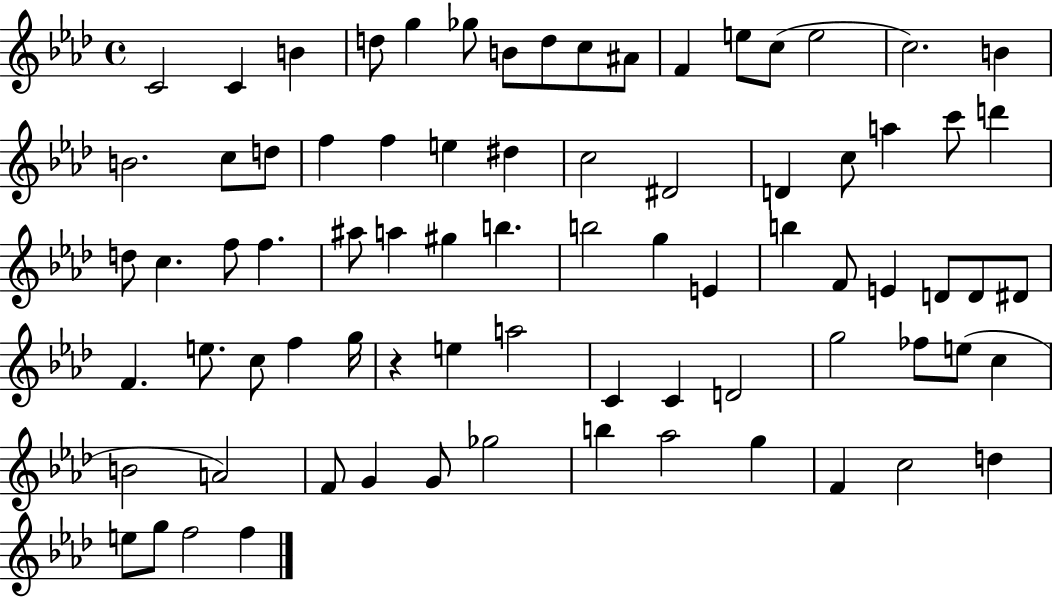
C4/h C4/q B4/q D5/e G5/q Gb5/e B4/e D5/e C5/e A#4/e F4/q E5/e C5/e E5/h C5/h. B4/q B4/h. C5/e D5/e F5/q F5/q E5/q D#5/q C5/h D#4/h D4/q C5/e A5/q C6/e D6/q D5/e C5/q. F5/e F5/q. A#5/e A5/q G#5/q B5/q. B5/h G5/q E4/q B5/q F4/e E4/q D4/e D4/e D#4/e F4/q. E5/e. C5/e F5/q G5/s R/q E5/q A5/h C4/q C4/q D4/h G5/h Fb5/e E5/e C5/q B4/h A4/h F4/e G4/q G4/e Gb5/h B5/q Ab5/h G5/q F4/q C5/h D5/q E5/e G5/e F5/h F5/q